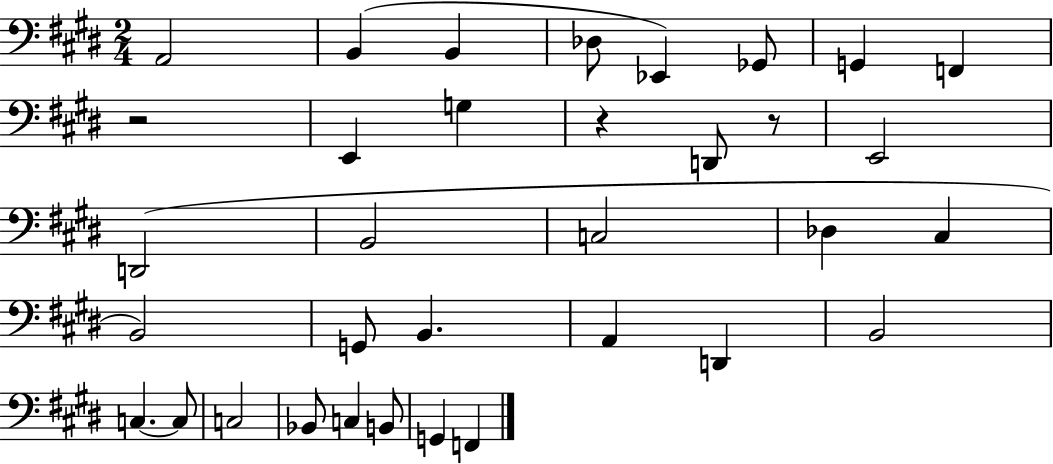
{
  \clef bass
  \numericTimeSignature
  \time 2/4
  \key e \major
  a,2 | b,4( b,4 | des8 ees,4) ges,8 | g,4 f,4 | \break r2 | e,4 g4 | r4 d,8 r8 | e,2 | \break d,2( | b,2 | c2 | des4 cis4 | \break b,2) | g,8 b,4. | a,4 d,4 | b,2 | \break c4.~ c8 | c2 | bes,8 c4 b,8 | g,4 f,4 | \break \bar "|."
}